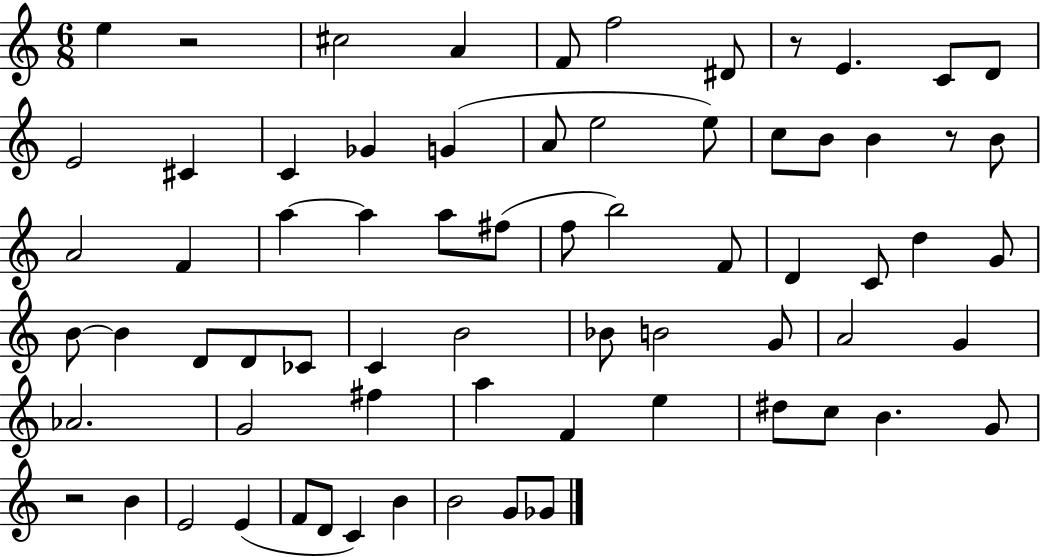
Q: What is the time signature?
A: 6/8